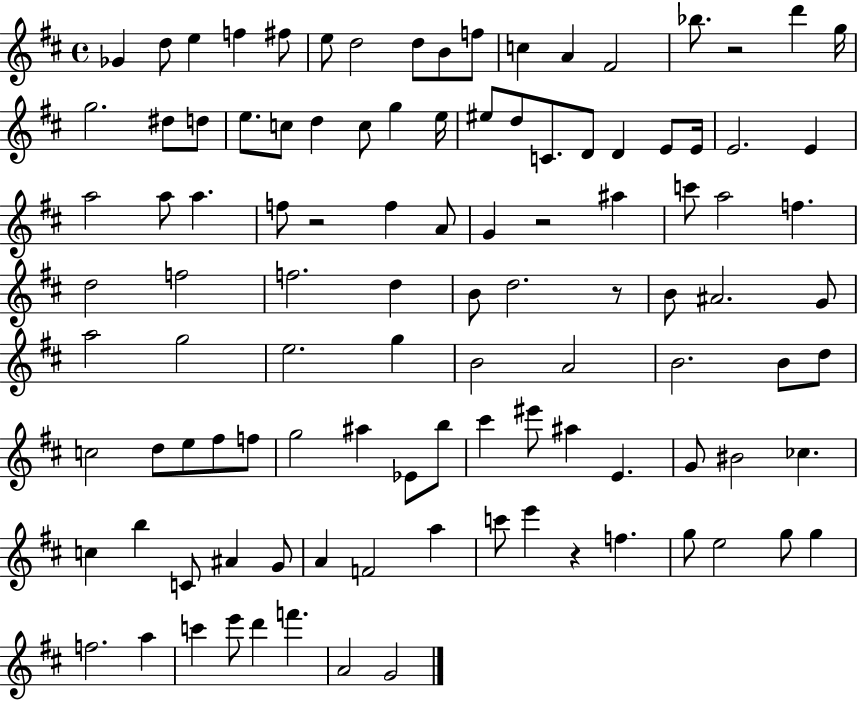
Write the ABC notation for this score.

X:1
T:
M:C
L:1/8
K:D
_G2 d e2 =f2 ^f | e d4 d B =f | =c2 A2 F4 | _b3/2 z4 d'2 g/2 |
g6 ^d =d | e3/2 =c d2 =c g2 e/2 | ^e d =C3/2 D D2 =E =E/2 | E6 E2 |
a4 a a3 | =f z4 =f2 A | G2 z4 ^a2 | =c' a4 =f3 |
d4 =f4 | =f6 d2 | B d6 z | B ^A6 G |
a4 g4 | e6 g2 | B4 A4 | B6 B d |
=c4 d e f =f | g4 ^a2 _E b | c'2 ^e' ^a2 =E3 | G ^B4 _c3 |
=c2 b2 =C ^A2 G | A2 =F4 a2 | =c' e'2 z2 =f3 | g e4 g g2 |
=f6 a2 | =c'2 e' d'2 =f'3 | A4 G4 |]